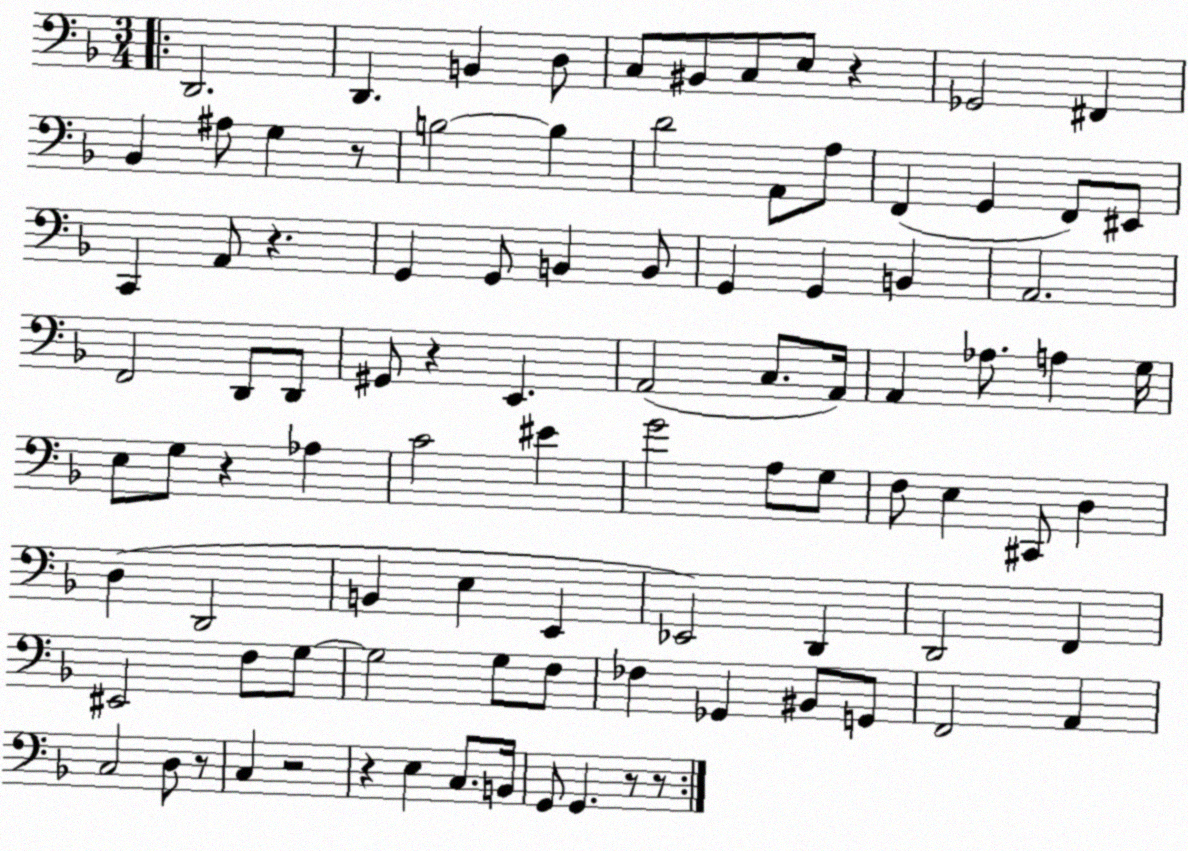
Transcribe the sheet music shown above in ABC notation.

X:1
T:
M:3/4
L:1/8
K:F clef=bass
|: D,,6 | D,,3 =B,,2 D, | C, ^B,, C, E, z2 | _G,,4 ^F,,2 |
B,,2 ^A, G,2 z | =B,4- =B,2 | D4 A,, A, | (F,,2 G,,2 F,,) ^E,, |
C,,2 A,, z3 | G,,2 G,, =B,,2 =B,, | G,,2 G,,2 =B,,2 | A,,6 |
F,,4 D,, D,, | ^G,, z2 E,,3 | (A,,4 C,3/2 A,,/2) | A,,2 _A,3/2 =A,2 G,/2 |
E, G, z2 _A,2 | C4 ^E2 | G4 A, G, | F, E,2 ^C,, D,2 |
(D,2 D,,4 | =B,,2 E,2 E,,2 | _E,,4) D,,2 | D,,4 F,,2 |
^E,,4 F, G,- | G,4 G, F, | _F,2 _G,,2 ^B,, =G,, | F,,4 A,,2 |
C,4 D, z | C,2 z4 | z2 E,2 C,3/2 =B,,/2 | G,, G,,3 z z :|